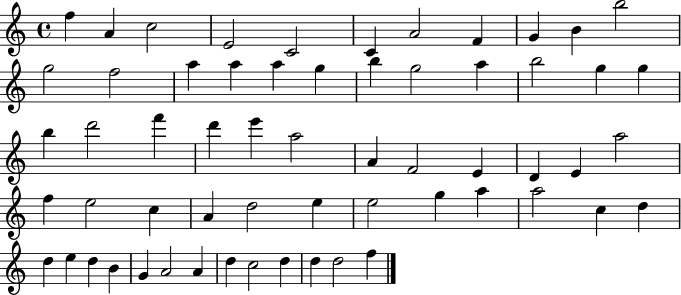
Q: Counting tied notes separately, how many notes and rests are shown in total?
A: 60